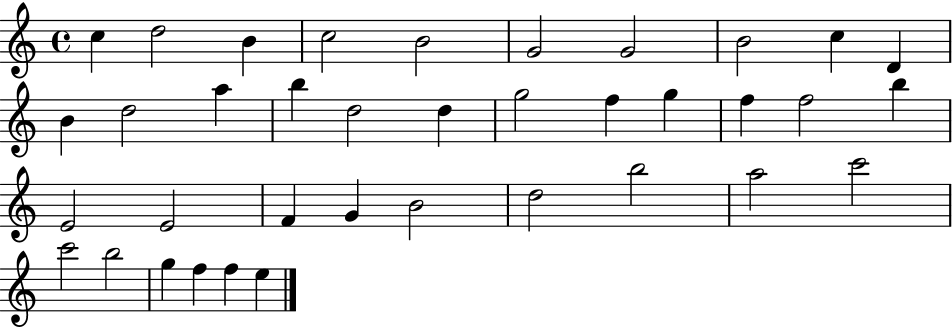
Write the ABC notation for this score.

X:1
T:
M:C
L:1/8
K:C
c2 d4 B2 | c4 B4 | G4 G4 | B4 c2 D2 |
B2 d4 a2 | b2 d4 d2 | g4 f2 g2 | f2 f4 b2 |
E4 E4 | F2 G2 B4 | d4 b4 | a4 c'4 |
c'4 b4 | g2 f2 f2 e2 |]